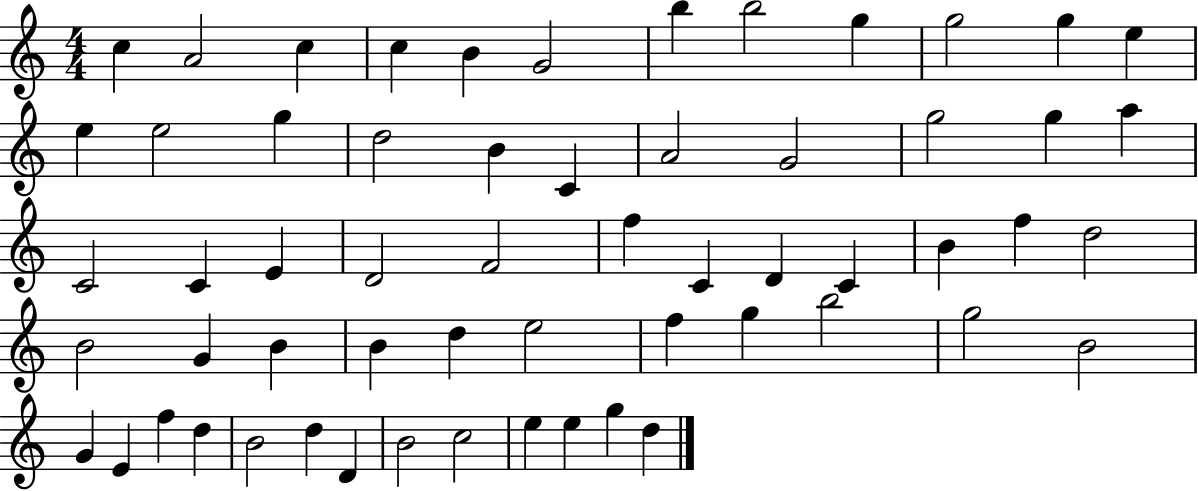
C5/q A4/h C5/q C5/q B4/q G4/h B5/q B5/h G5/q G5/h G5/q E5/q E5/q E5/h G5/q D5/h B4/q C4/q A4/h G4/h G5/h G5/q A5/q C4/h C4/q E4/q D4/h F4/h F5/q C4/q D4/q C4/q B4/q F5/q D5/h B4/h G4/q B4/q B4/q D5/q E5/h F5/q G5/q B5/h G5/h B4/h G4/q E4/q F5/q D5/q B4/h D5/q D4/q B4/h C5/h E5/q E5/q G5/q D5/q